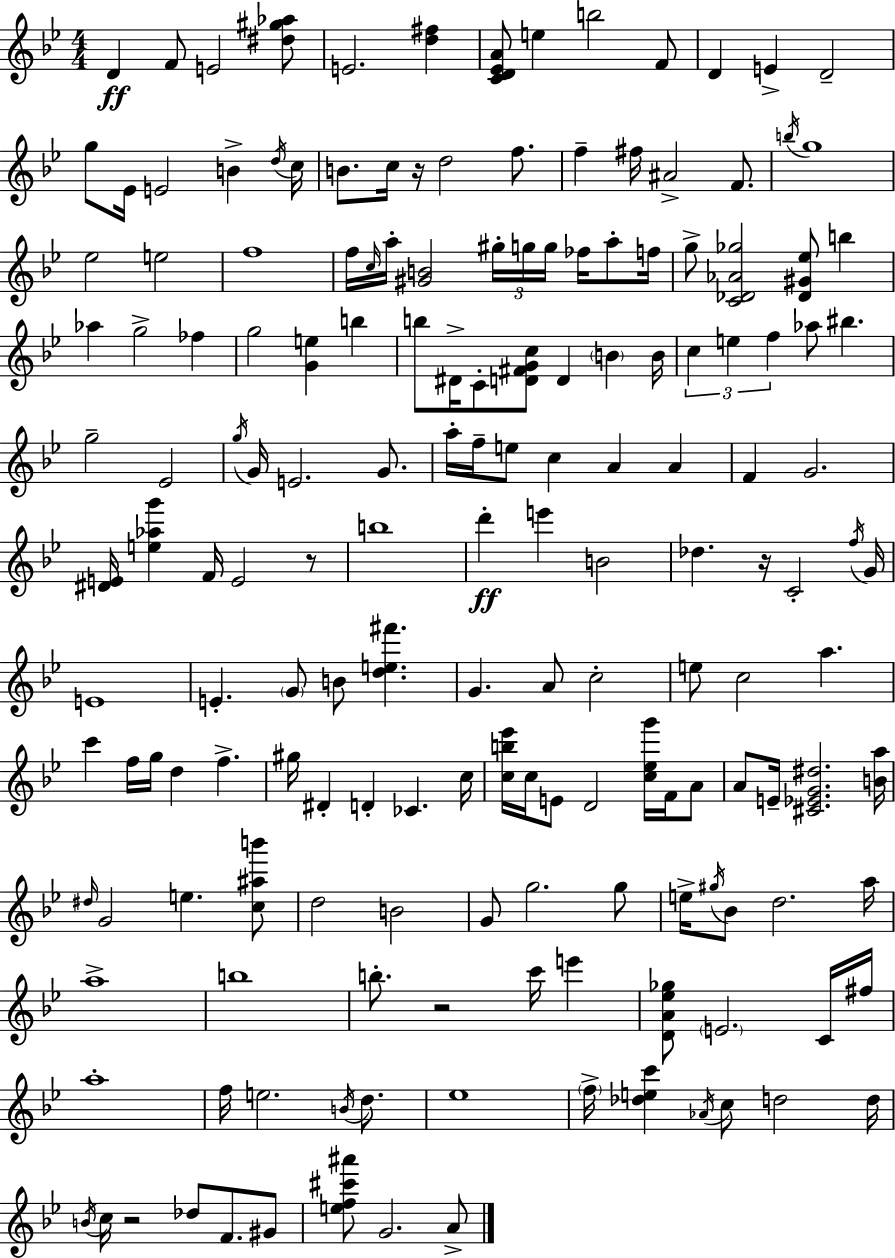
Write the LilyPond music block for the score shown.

{
  \clef treble
  \numericTimeSignature
  \time 4/4
  \key g \minor
  d'4\ff f'8 e'2 <dis'' gis'' aes''>8 | e'2. <d'' fis''>4 | <c' d' ees' a'>8 e''4 b''2 f'8 | d'4 e'4-> d'2-- | \break g''8 ees'16 e'2 b'4-> \acciaccatura { d''16 } c''16 | b'8. c''16 r16 d''2 f''8. | f''4-- fis''16 ais'2-> f'8. | \acciaccatura { b''16 } g''1 | \break ees''2 e''2 | f''1 | f''16 \grace { c''16 } a''16-. <gis' b'>2 \tuplet 3/2 { gis''16-. g''16 g''16 } fes''16 a''8-. f''16 | g''8-> <c' des' aes' ges''>2 <des' gis' ees''>8 b''4 | \break aes''4 g''2-> fes''4 | g''2 <g' e''>4 b''4 | b''8 dis'16-> c'8-. <d' fis' g' c''>8 d'4 \parenthesize b'4 b'16 | \tuplet 3/2 { c''4 e''4 f''4 } aes''8 bis''4. | \break g''2-- ees'2 | \acciaccatura { g''16 } g'16 e'2. g'8. | a''16-. f''16-- e''8 c''4 a'4 a'4 | f'4 g'2. | \break <dis' e'>16 <e'' aes'' g'''>4 f'16 e'2 r8 | b''1 | d'''4-.\ff e'''4 b'2 | des''4. r16 c'2-. \acciaccatura { f''16 } g'16 | \break e'1 | e'4.-. \parenthesize g'8 b'8 <d'' e'' fis'''>4. | g'4. a'8 c''2-. | e''8 c''2 a''4. | \break c'''4 f''16 g''16 d''4 f''4.-> | gis''16 dis'4-. d'4-. ces'4. c''16 | <c'' b'' ees'''>16 c''16 e'8 d'2 <c'' ees'' g'''>16 f'16 a'8 | a'8 e'16-- <cis' ees' g' dis''>2. <b' a''>16 | \break \grace { dis''16 } g'2 e''4. <c'' ais'' b'''>8 | d''2 b'2 | g'8 g''2. g''8 | e''16-> \acciaccatura { gis''16 } bes'8 d''2. a''16 | \break a''1-> | b''1 | b''8.-. r2 c'''16 e'''4 | <d' a' ees'' ges''>8 \parenthesize e'2. c'16 fis''16 | \break a''1-. | f''16 e''2. \acciaccatura { b'16 } d''8. | ees''1 | \parenthesize f''16-> <des'' e'' c'''>4 \acciaccatura { aes'16 } c''8 d''2 d''16 | \break \acciaccatura { b'16 } c''16 r2 des''8 f'8. gis'8 | <e'' f'' cis''' ais'''>8 g'2. a'8-> | \bar "|."
}